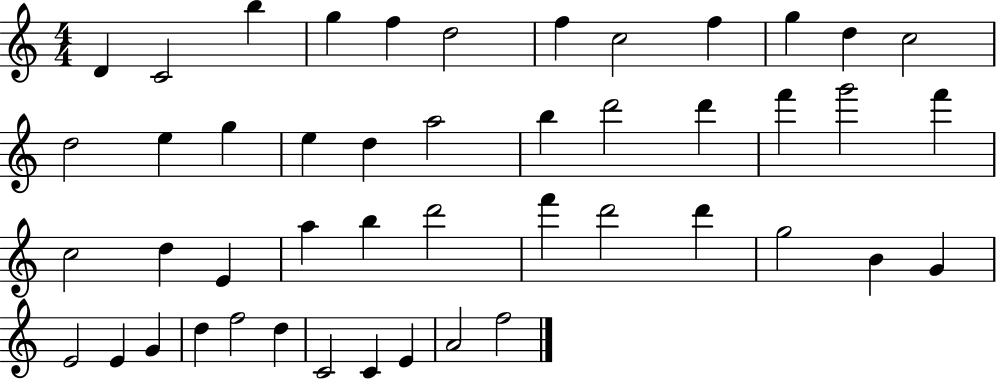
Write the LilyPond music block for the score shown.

{
  \clef treble
  \numericTimeSignature
  \time 4/4
  \key c \major
  d'4 c'2 b''4 | g''4 f''4 d''2 | f''4 c''2 f''4 | g''4 d''4 c''2 | \break d''2 e''4 g''4 | e''4 d''4 a''2 | b''4 d'''2 d'''4 | f'''4 g'''2 f'''4 | \break c''2 d''4 e'4 | a''4 b''4 d'''2 | f'''4 d'''2 d'''4 | g''2 b'4 g'4 | \break e'2 e'4 g'4 | d''4 f''2 d''4 | c'2 c'4 e'4 | a'2 f''2 | \break \bar "|."
}